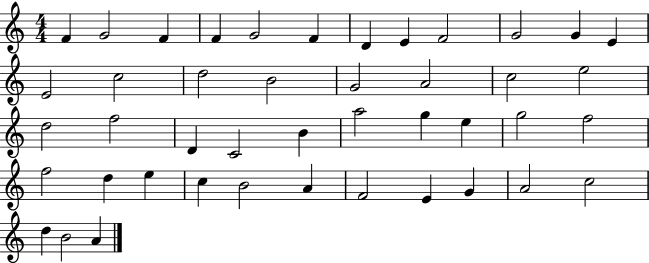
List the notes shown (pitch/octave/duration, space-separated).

F4/q G4/h F4/q F4/q G4/h F4/q D4/q E4/q F4/h G4/h G4/q E4/q E4/h C5/h D5/h B4/h G4/h A4/h C5/h E5/h D5/h F5/h D4/q C4/h B4/q A5/h G5/q E5/q G5/h F5/h F5/h D5/q E5/q C5/q B4/h A4/q F4/h E4/q G4/q A4/h C5/h D5/q B4/h A4/q